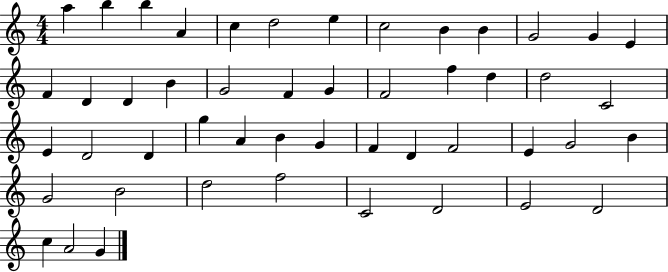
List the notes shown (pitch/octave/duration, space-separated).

A5/q B5/q B5/q A4/q C5/q D5/h E5/q C5/h B4/q B4/q G4/h G4/q E4/q F4/q D4/q D4/q B4/q G4/h F4/q G4/q F4/h F5/q D5/q D5/h C4/h E4/q D4/h D4/q G5/q A4/q B4/q G4/q F4/q D4/q F4/h E4/q G4/h B4/q G4/h B4/h D5/h F5/h C4/h D4/h E4/h D4/h C5/q A4/h G4/q